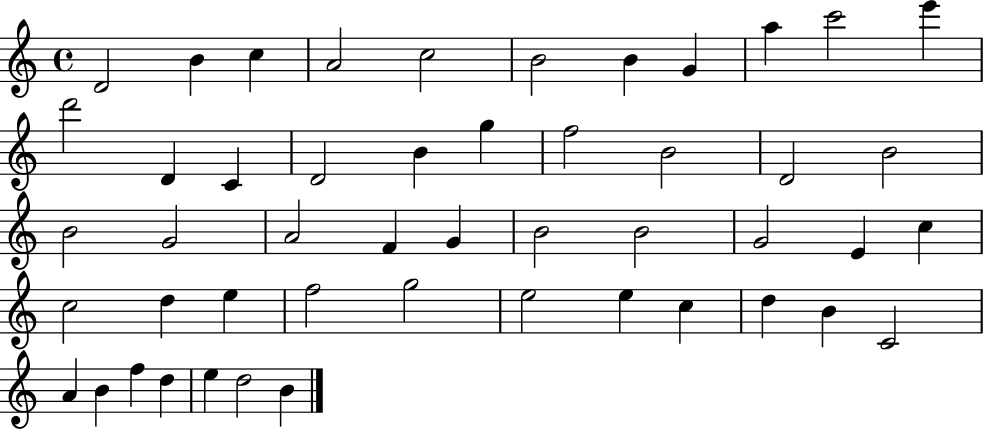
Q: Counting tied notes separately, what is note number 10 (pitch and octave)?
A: C6